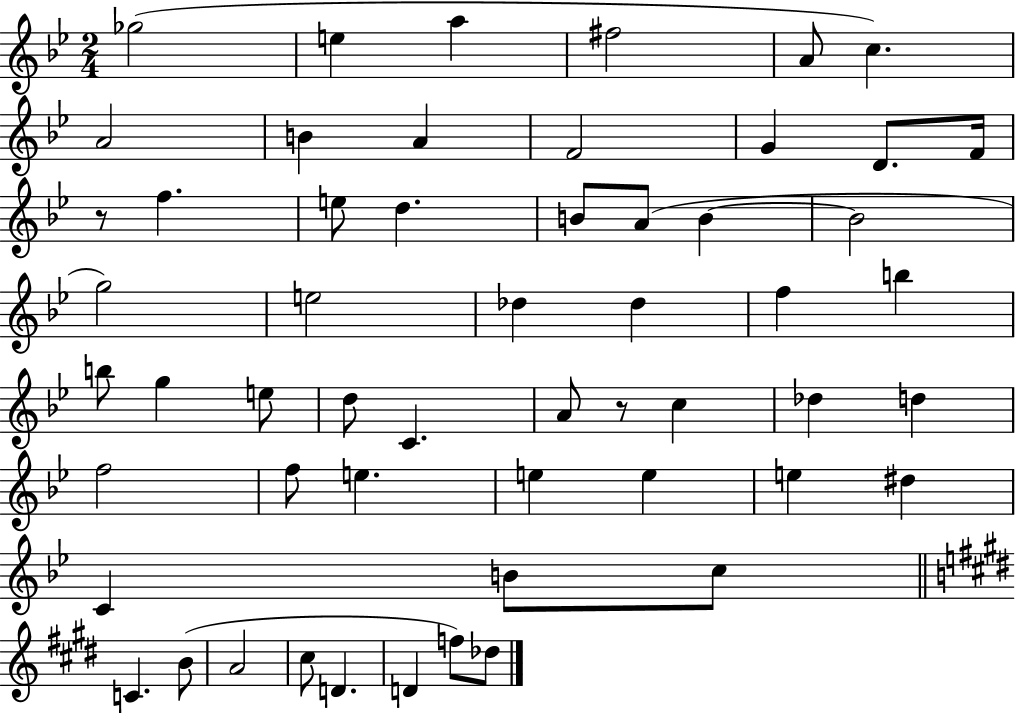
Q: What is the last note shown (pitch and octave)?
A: Db5